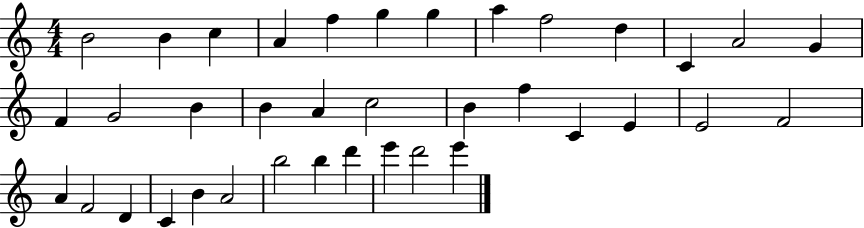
B4/h B4/q C5/q A4/q F5/q G5/q G5/q A5/q F5/h D5/q C4/q A4/h G4/q F4/q G4/h B4/q B4/q A4/q C5/h B4/q F5/q C4/q E4/q E4/h F4/h A4/q F4/h D4/q C4/q B4/q A4/h B5/h B5/q D6/q E6/q D6/h E6/q